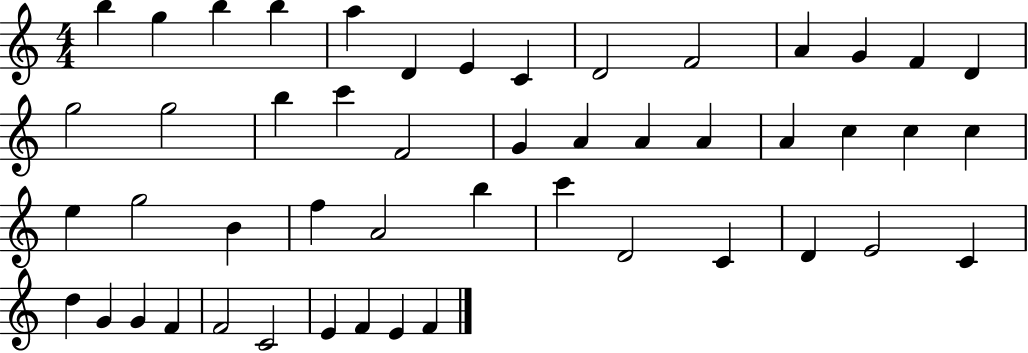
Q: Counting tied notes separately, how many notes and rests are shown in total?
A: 49